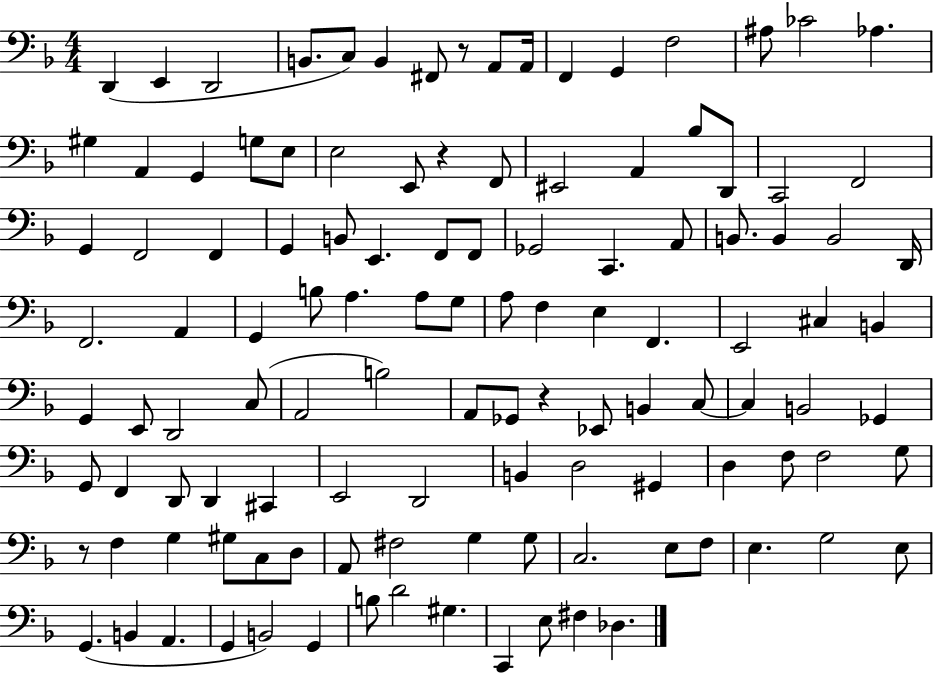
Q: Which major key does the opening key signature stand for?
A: F major